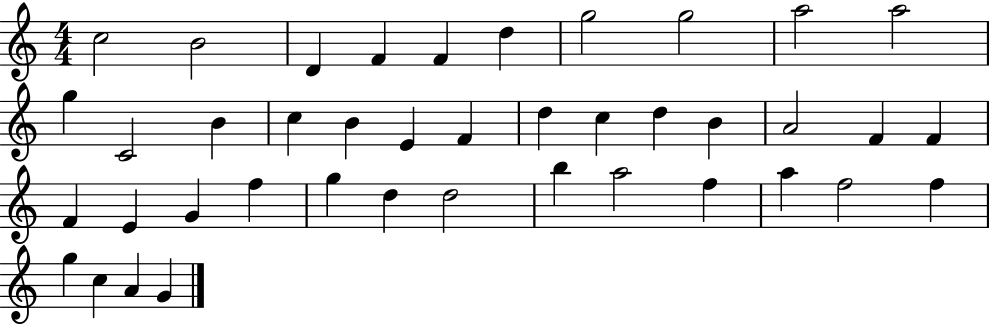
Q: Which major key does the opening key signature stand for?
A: C major